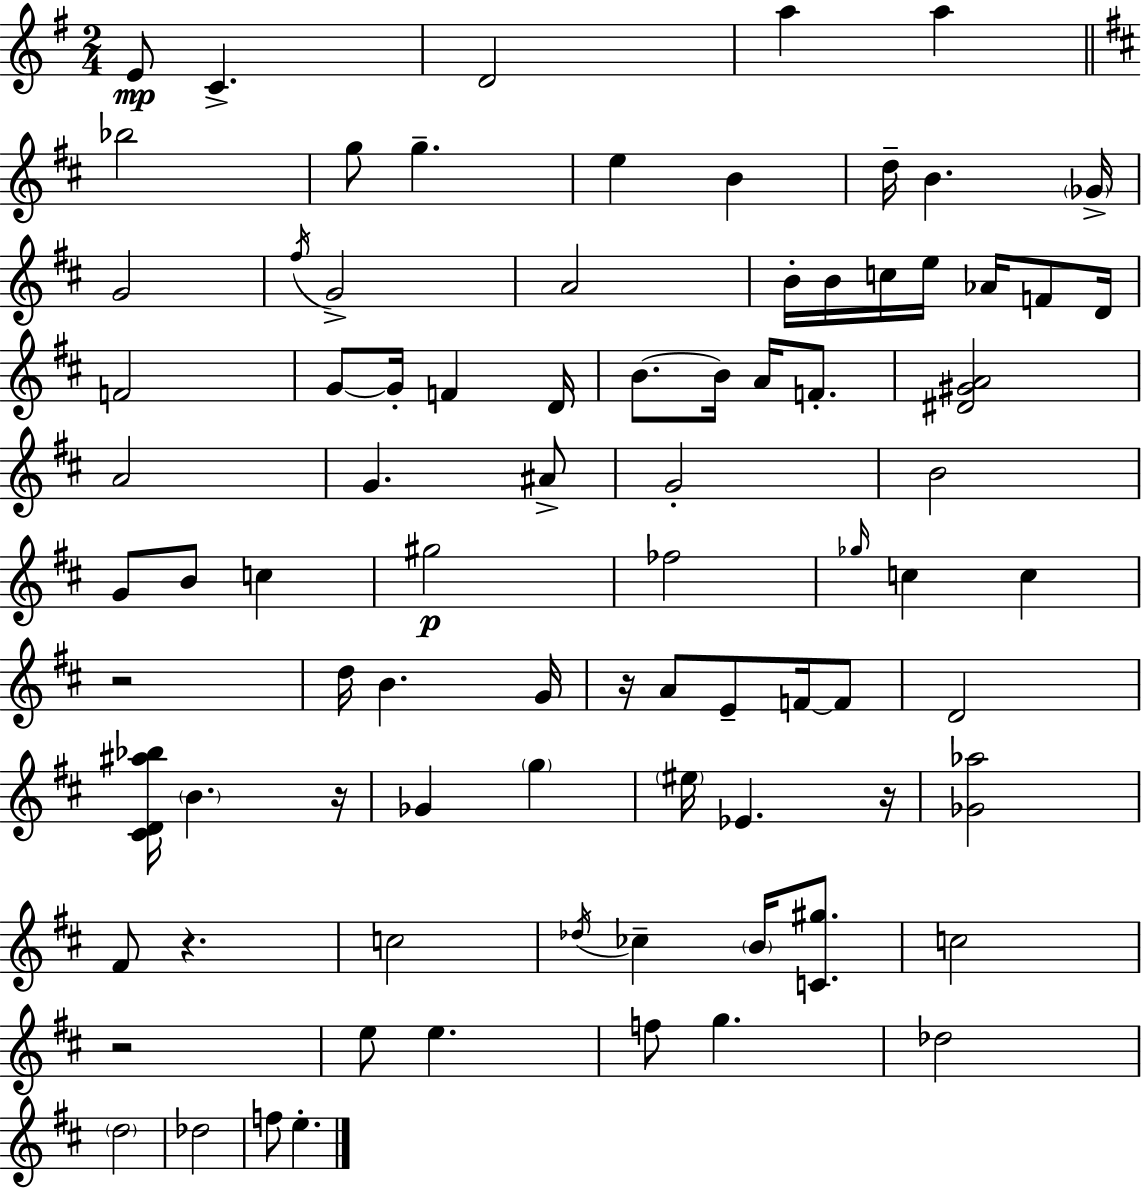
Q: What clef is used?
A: treble